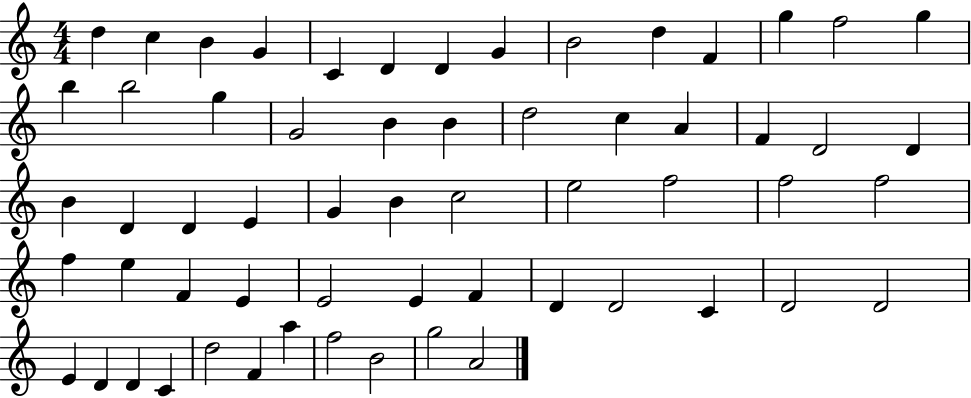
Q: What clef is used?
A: treble